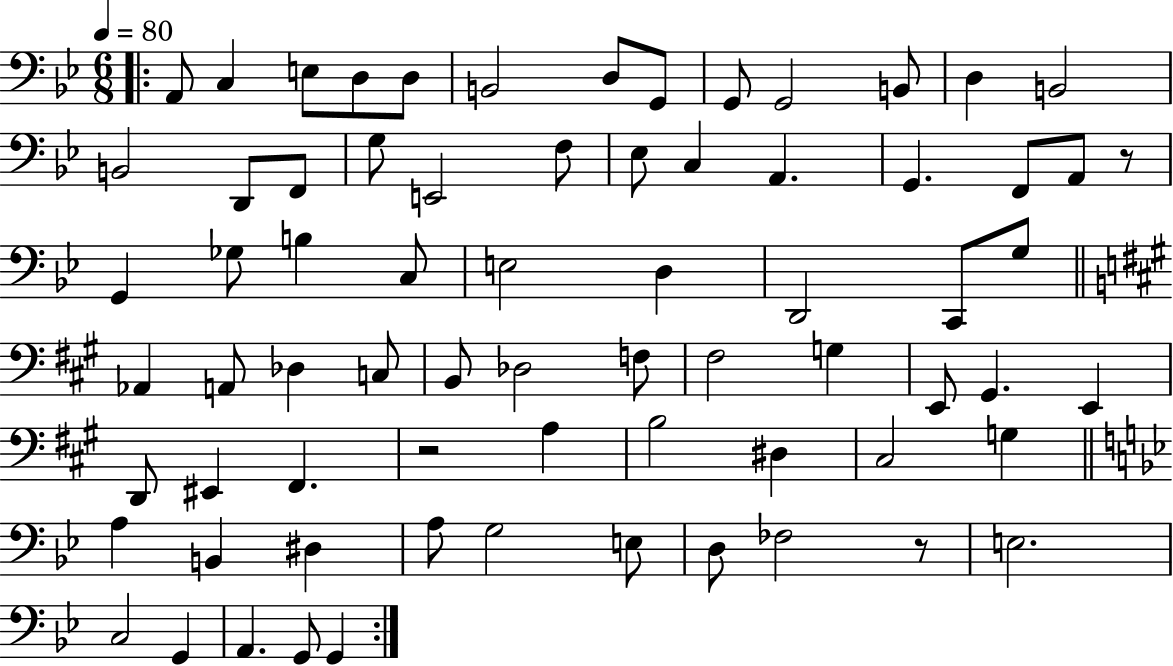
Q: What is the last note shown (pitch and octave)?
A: G2